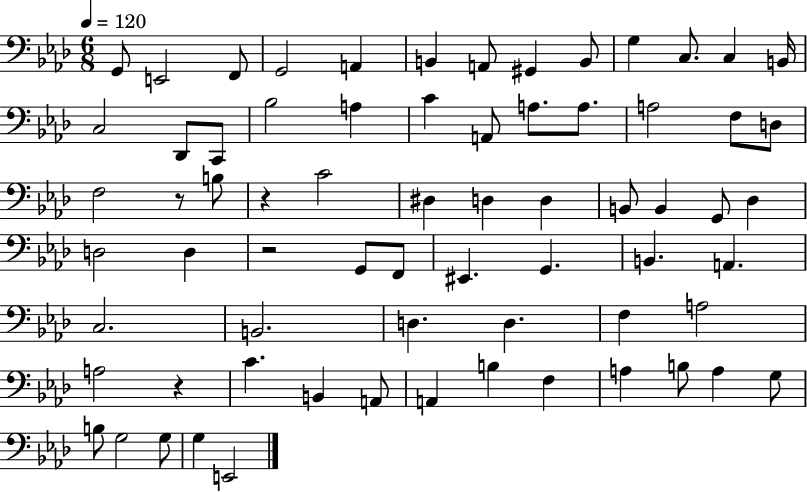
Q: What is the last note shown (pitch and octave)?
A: E2